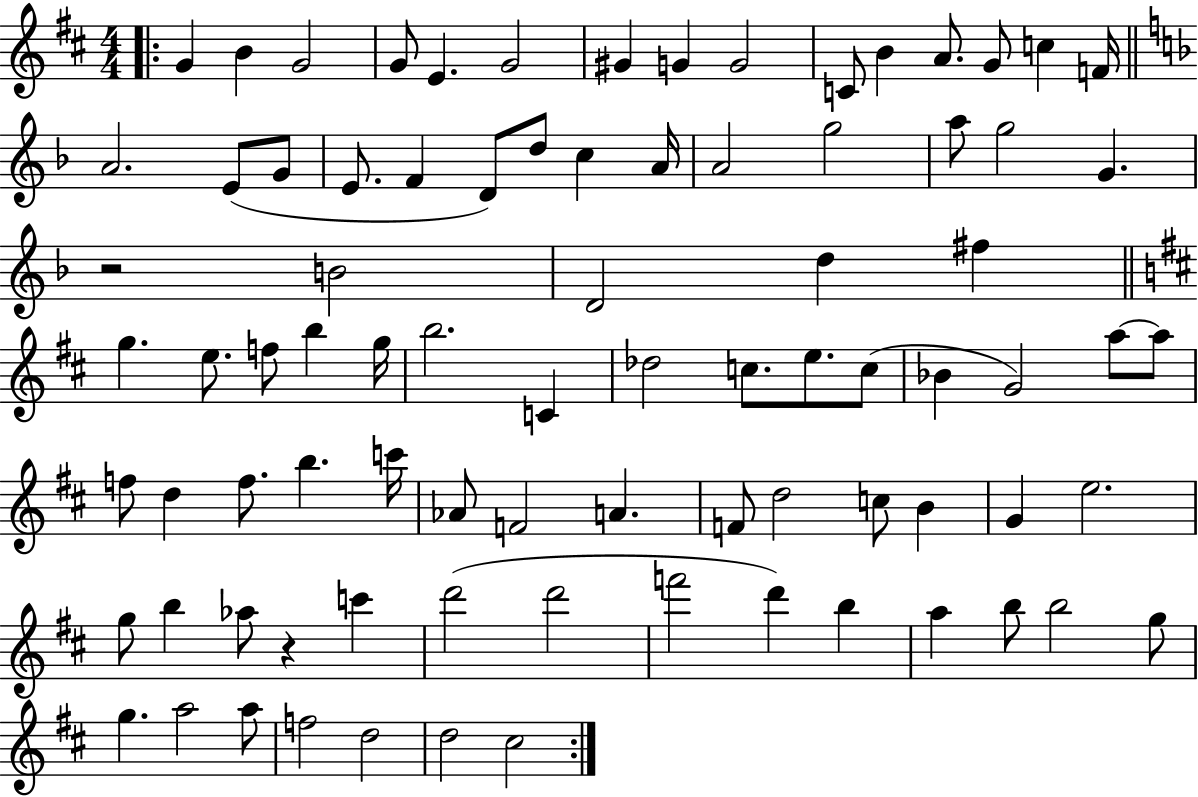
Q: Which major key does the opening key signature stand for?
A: D major